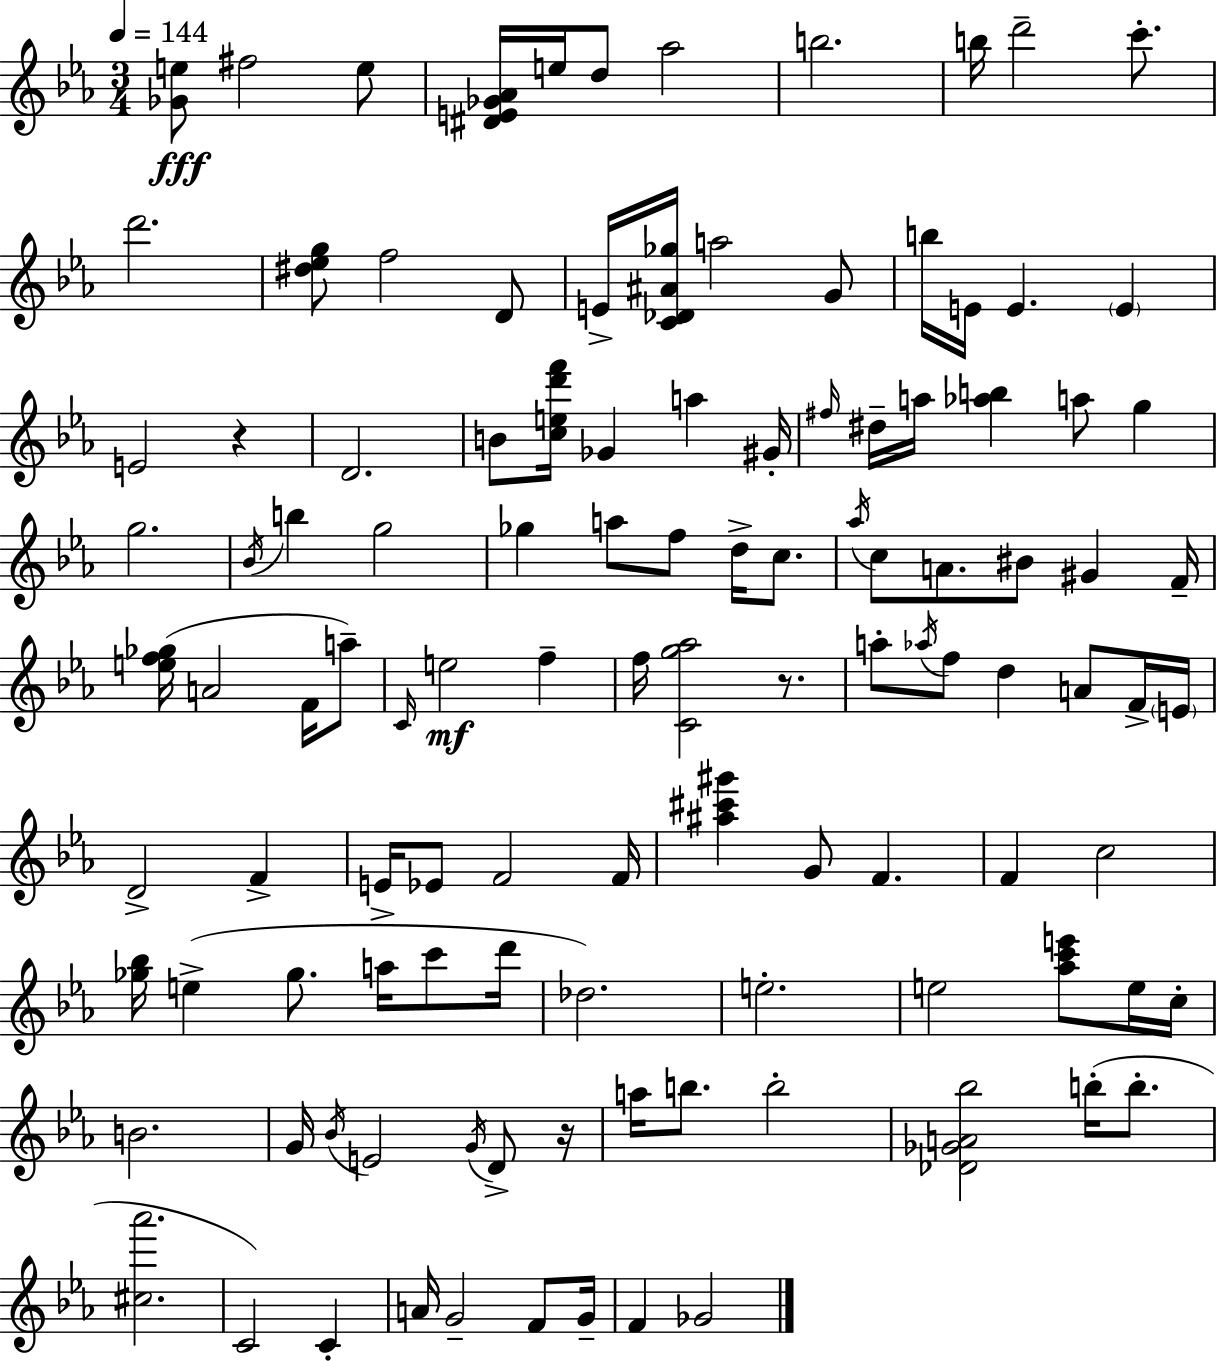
X:1
T:
M:3/4
L:1/8
Q:1/4=144
K:Cm
!fff![_G=e] ^f4 =e | [^D=E_GA]/2 =e/2 =d a4 | =b6 | =b/2 !tenuto!d'4 .c'3/2 |
d'6 | [^deg] f4 =D | !accent!=E/2 [C_D^A_g]/2 =a4 =G | =b/2 =E/2 =E3 =E2 |
=E4 z2 | D6 | =B [c=ed'f']/2 _G2 =a2 .^G/2 | {^f/2} !tenuto!^d/2 =a/2 [_a=b]2 =a g2 |
g6 | {/B/2} =b2 g4 | _g2 =a f !accent!d/2 c3/2 | {/a/2} c =A3/2 ^B ^G2 !tenuto!F/2 |
([=ef_g]/2 =A4 F/2 !tenuto!=a) | {C/2} !mf!=e4 !tenuto!f2 | f/2 [Cga]4 z3/2 | .=a {/_a/2} f d2 =A !accent!F/2 =E/2 |
!accent!D4 !accent!F2 | !accent!=E/2 _E F4 F/2 | [^a^c'^g']2 =G F3 | F2 c4 |
[_gb]/2 (!accent!=e2 _g3/2 =a/2 c' d'/2 | _d6) | .=e6 | =e4 [ac'=e'] =e/2 .c/2 |
=B6 | G/2 {/B/2} =E4 {/G/2} !accent!D z/2 | =a/2 =b3/2 .=b4 | [_D_G=Ab]4 (.=b/2 .=b3/2 |
[^ca']6 | C4) .C2 | =A/2 !tenuto!G4 F !tenuto!G/2 | F2 _G4 |]